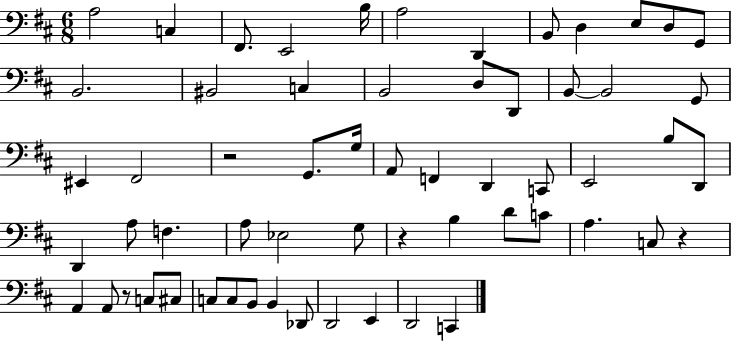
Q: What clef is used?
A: bass